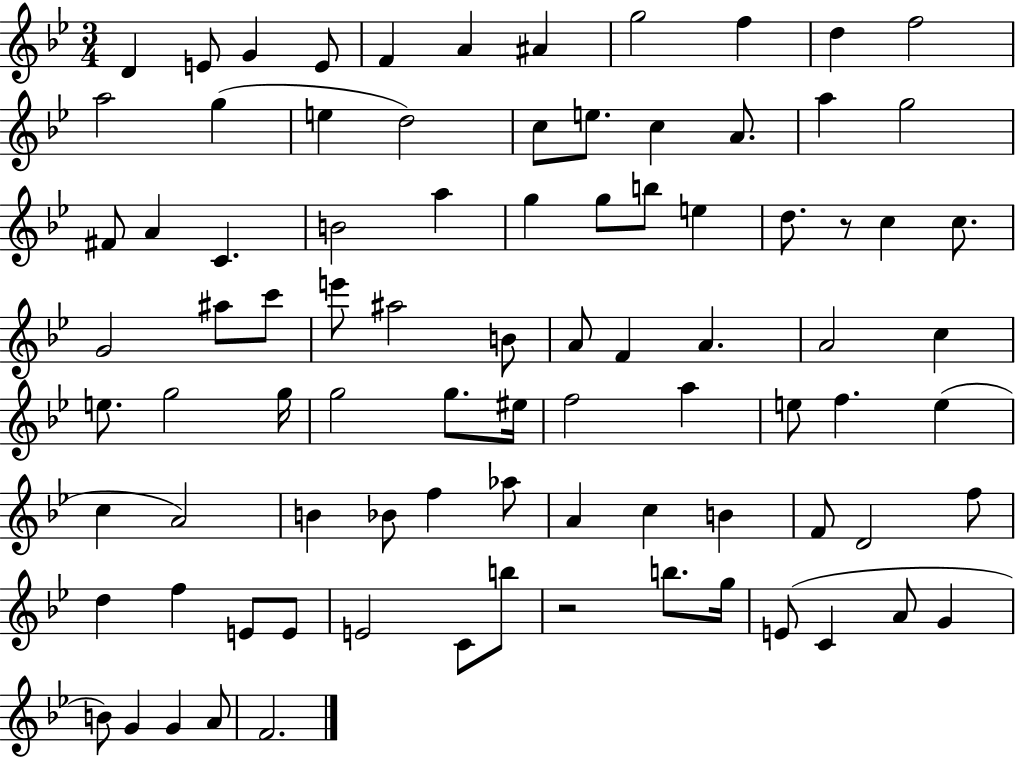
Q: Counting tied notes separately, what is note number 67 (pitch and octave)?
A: F5